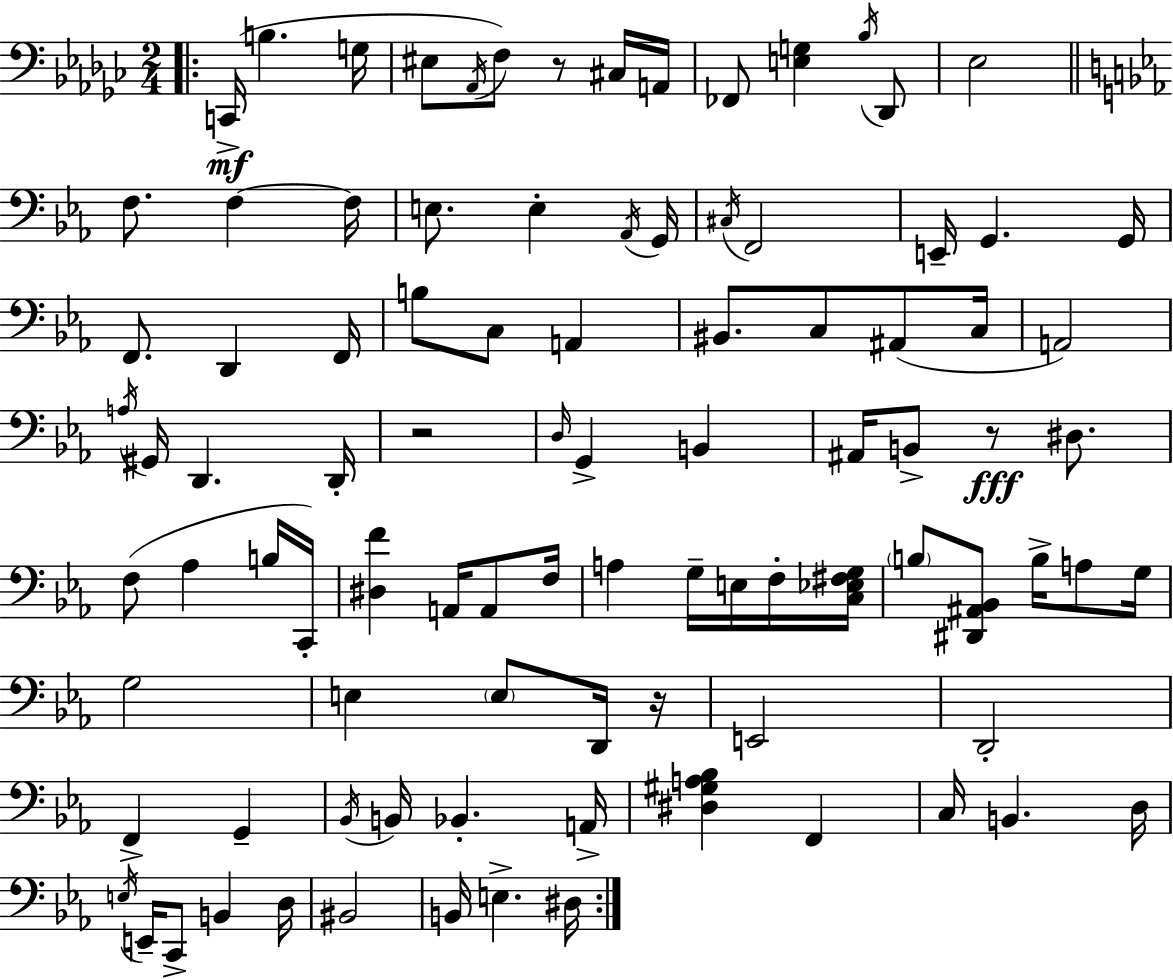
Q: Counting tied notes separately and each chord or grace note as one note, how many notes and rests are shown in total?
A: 94